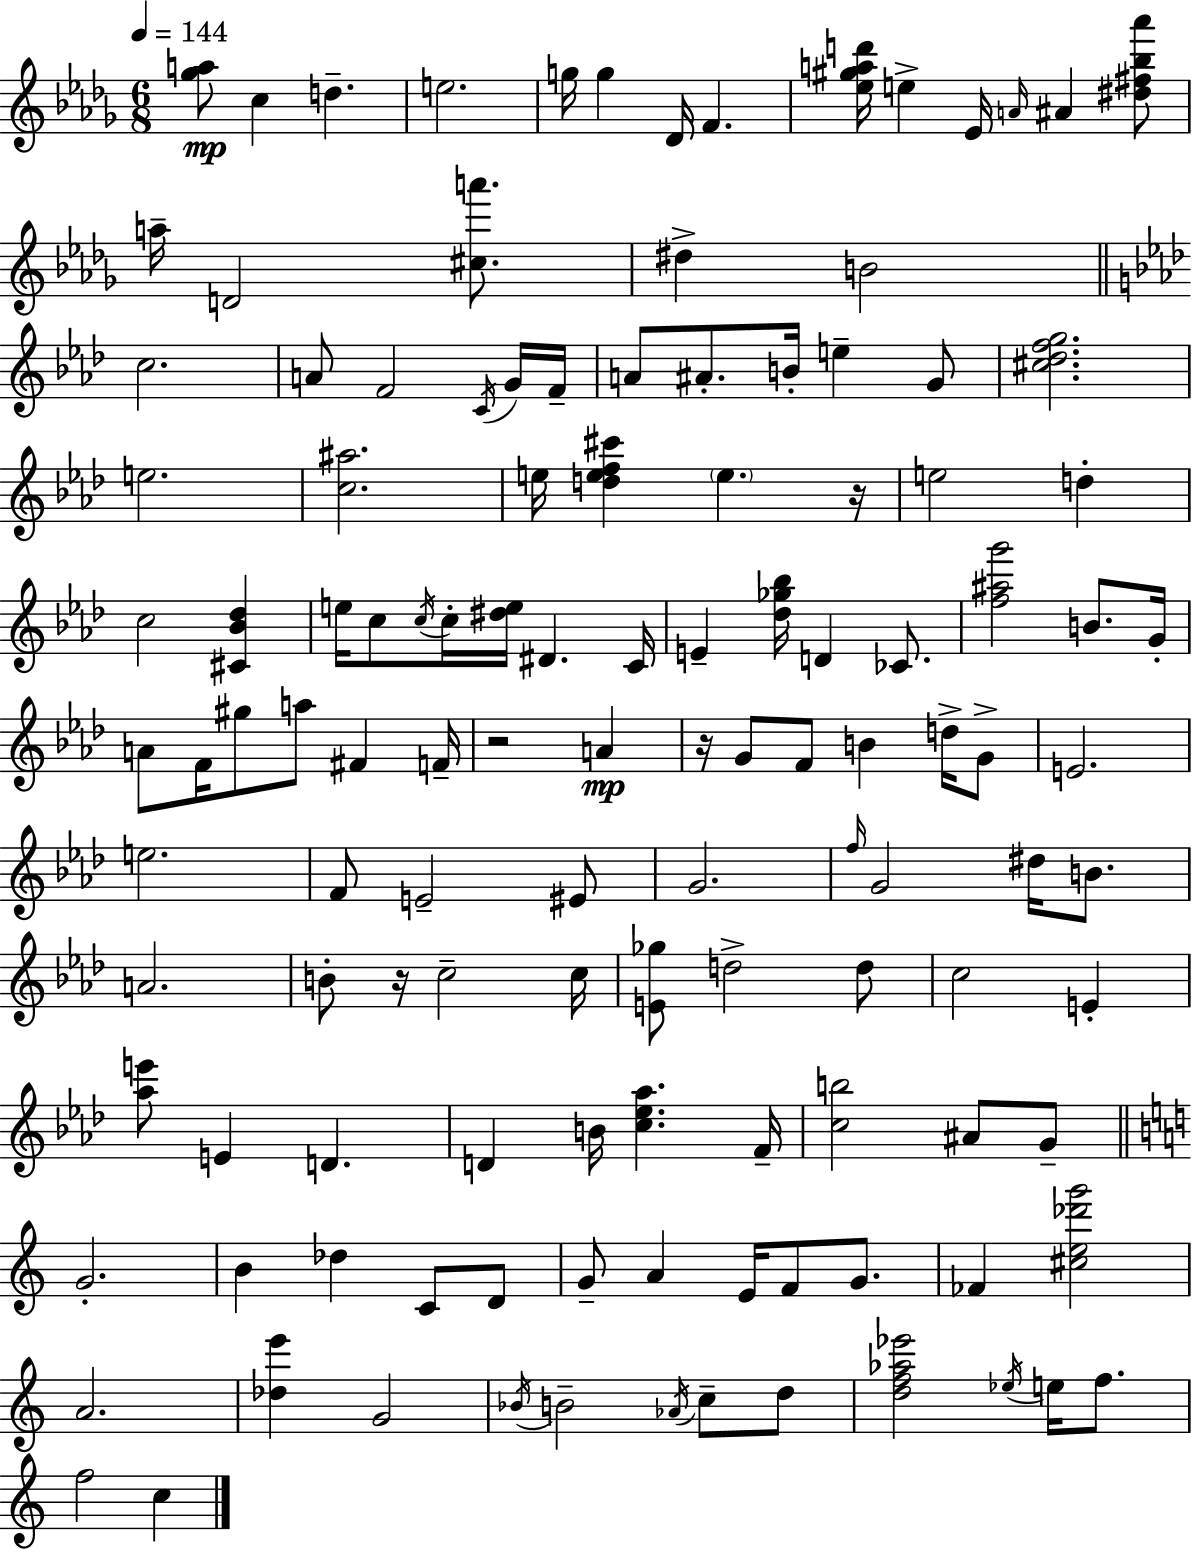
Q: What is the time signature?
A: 6/8